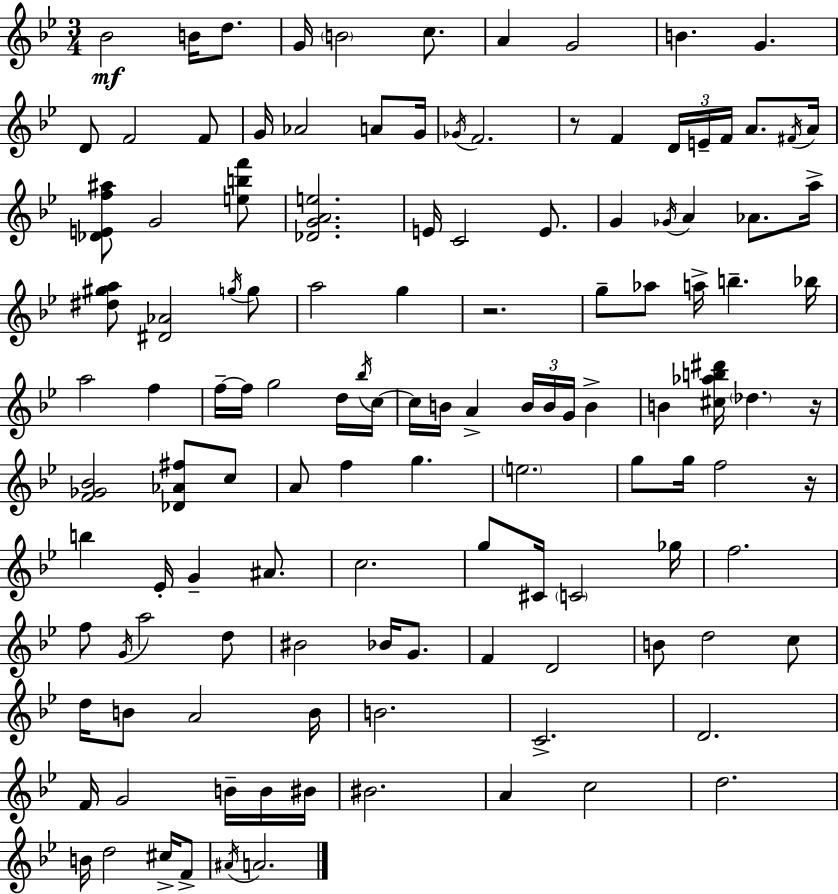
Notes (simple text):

Bb4/h B4/s D5/e. G4/s B4/h C5/e. A4/q G4/h B4/q. G4/q. D4/e F4/h F4/e G4/s Ab4/h A4/e G4/s {Gb4/s} F4/h. R/e F4/q 3(D4/s E4/s F4/s) A4/e. {F#4/s} A4/s [Db4,E4,F5,A#5]/e G4/h [E5,B5,F6]/e [Db4,G4,A4,E5]/h. E4/s C4/h E4/e. G4/q {Gb4/s} A4/q Ab4/e. A5/s [D#5,G#5,A5]/e [D#4,Ab4]/h {G5/s} G5/e A5/h G5/q R/h. G5/e Ab5/e A5/s B5/q. Bb5/s A5/h F5/q F5/s F5/s G5/h D5/s {Bb5/s} C5/s C5/s B4/s A4/q 3(B4/s B4/s G4/s) B4/q B4/q [C#5,Ab5,B5,D#6]/s Db5/q. R/s [F4,Gb4,Bb4]/h [Db4,Ab4,F#5]/e C5/e A4/e F5/q G5/q. E5/h. G5/e G5/s F5/h R/s B5/q Eb4/s G4/q A#4/e. C5/h. G5/e C#4/s C4/h Gb5/s F5/h. F5/e {G4/s} A5/h D5/e B#4/h Bb4/s G4/e. F4/q D4/h B4/e D5/h C5/e D5/s B4/e A4/h B4/s B4/h. C4/h. D4/h. F4/s G4/h B4/s B4/s B#4/s B#4/h. A4/q C5/h D5/h. B4/s D5/h C#5/s F4/e {A#4/s} A4/h.